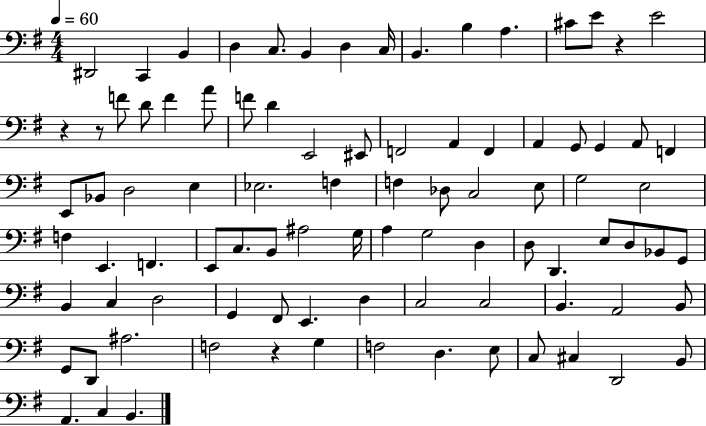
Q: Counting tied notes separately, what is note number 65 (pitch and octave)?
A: E2